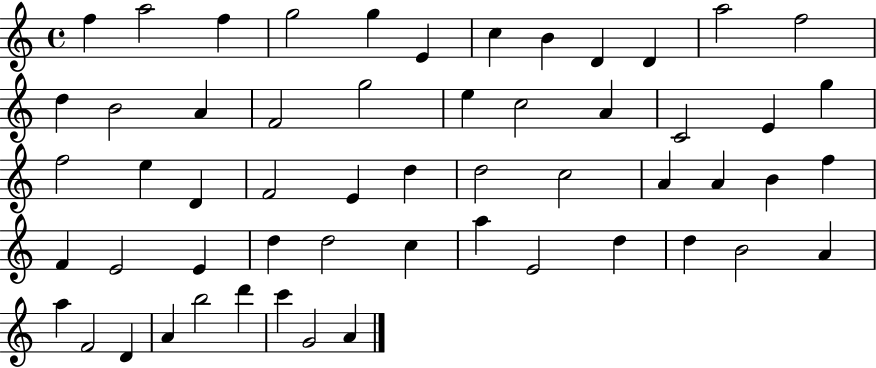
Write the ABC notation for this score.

X:1
T:
M:C
L:1/8
K:C
f2 a4 f2 | g4 g2 E2 | c2 B2 D2 D2 | a4 f4 |
d2 B4 A2 | F4 g4 | e2 c4 A2 | C4 E2 g2 |
f4 e2 D2 | F4 E2 d2 | d4 c4 | A2 A2 B2 f2 |
F2 E4 E2 | d2 d4 c2 | a2 E4 d2 | d2 B4 A2 |
a2 F4 D2 | A2 b4 d'2 | c'2 G4 A2 |]